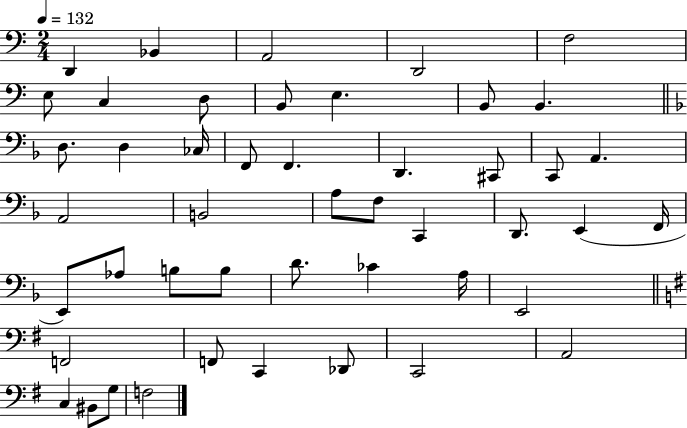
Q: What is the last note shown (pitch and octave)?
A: F3